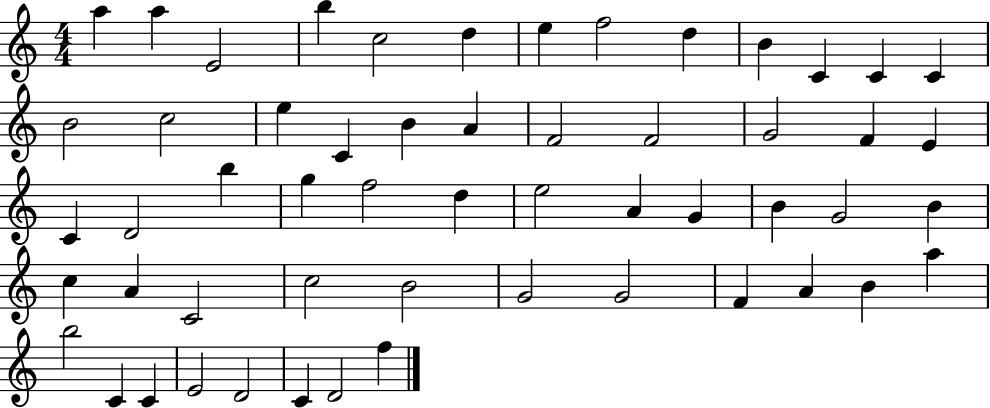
A5/q A5/q E4/h B5/q C5/h D5/q E5/q F5/h D5/q B4/q C4/q C4/q C4/q B4/h C5/h E5/q C4/q B4/q A4/q F4/h F4/h G4/h F4/q E4/q C4/q D4/h B5/q G5/q F5/h D5/q E5/h A4/q G4/q B4/q G4/h B4/q C5/q A4/q C4/h C5/h B4/h G4/h G4/h F4/q A4/q B4/q A5/q B5/h C4/q C4/q E4/h D4/h C4/q D4/h F5/q